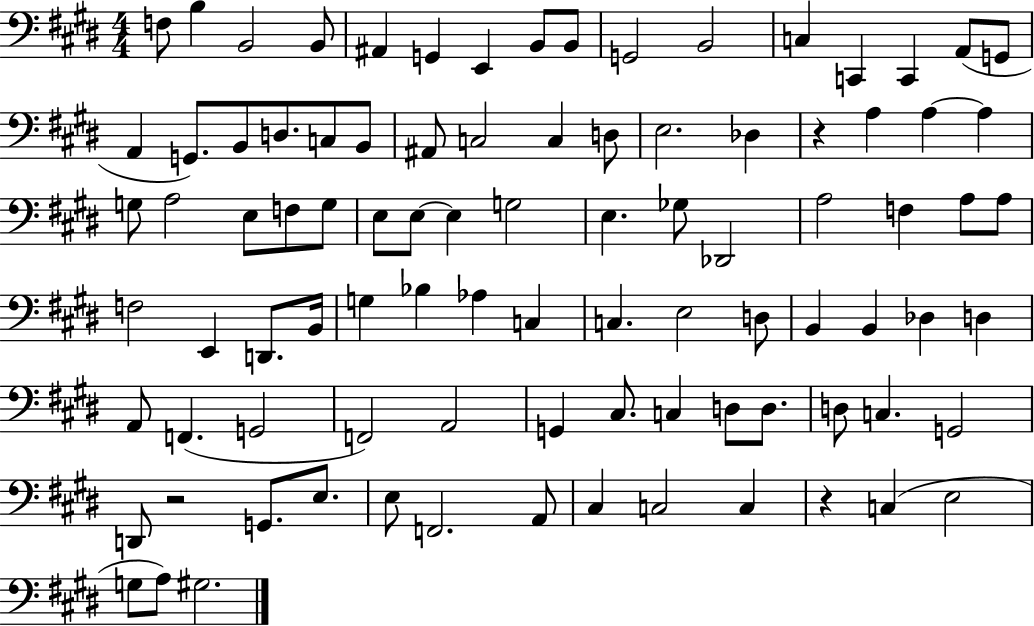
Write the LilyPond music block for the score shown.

{
  \clef bass
  \numericTimeSignature
  \time 4/4
  \key e \major
  f8 b4 b,2 b,8 | ais,4 g,4 e,4 b,8 b,8 | g,2 b,2 | c4 c,4 c,4 a,8( g,8 | \break a,4 g,8.) b,8 d8. c8 b,8 | ais,8 c2 c4 d8 | e2. des4 | r4 a4 a4~ a4 | \break g8 a2 e8 f8 g8 | e8 e8~ e4 g2 | e4. ges8 des,2 | a2 f4 a8 a8 | \break f2 e,4 d,8. b,16 | g4 bes4 aes4 c4 | c4. e2 d8 | b,4 b,4 des4 d4 | \break a,8 f,4.( g,2 | f,2) a,2 | g,4 cis8. c4 d8 d8. | d8 c4. g,2 | \break d,8 r2 g,8. e8. | e8 f,2. a,8 | cis4 c2 c4 | r4 c4( e2 | \break g8 a8) gis2. | \bar "|."
}